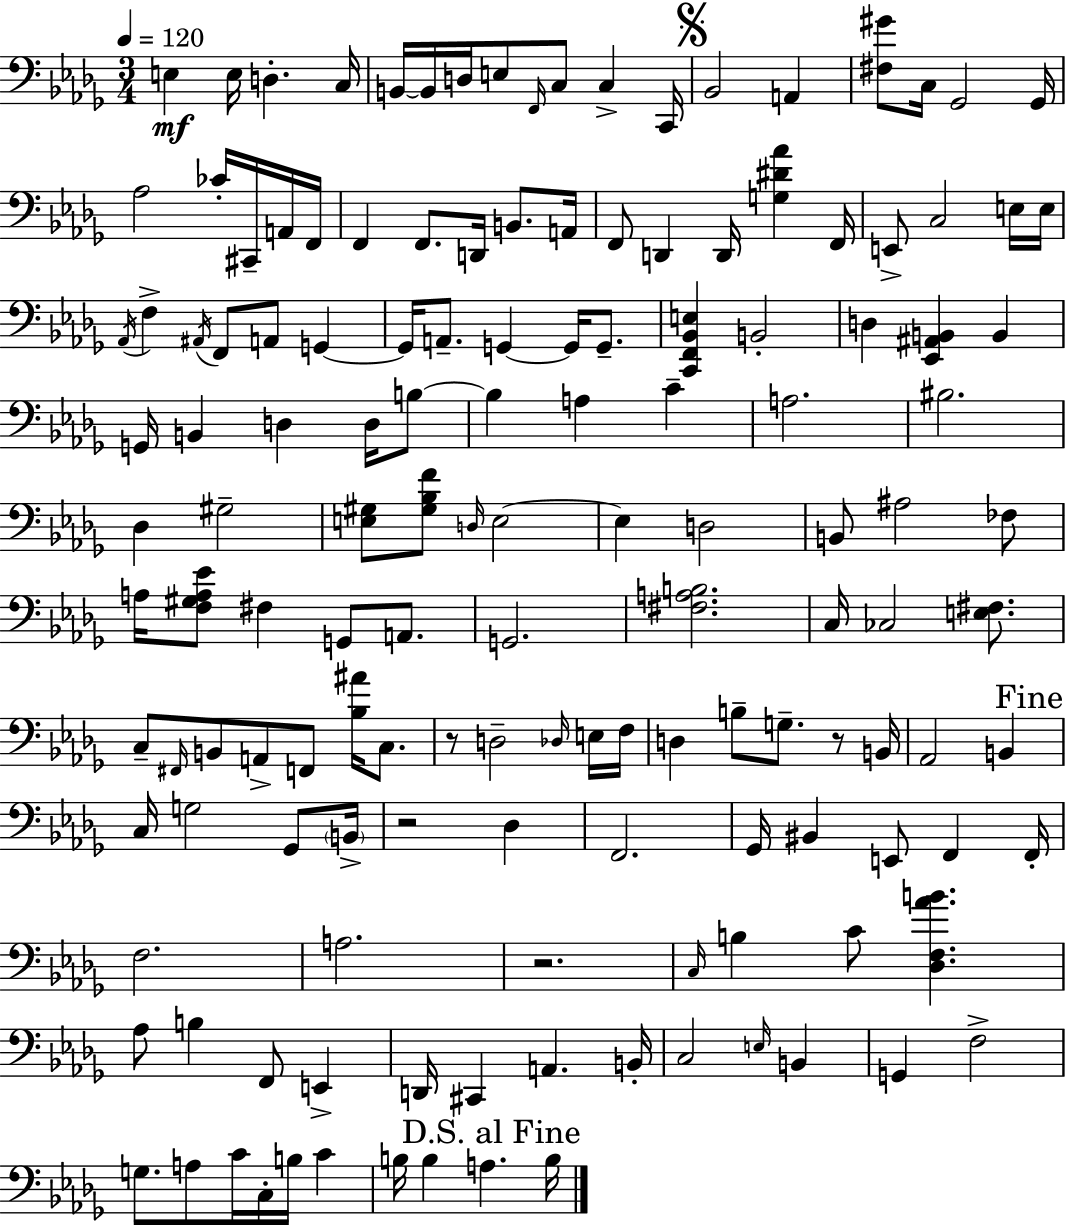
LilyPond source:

{
  \clef bass
  \numericTimeSignature
  \time 3/4
  \key bes \minor
  \tempo 4 = 120
  e4\mf e16 d4.-. c16 | b,16~ b,16 d16 e8 \grace { f,16 } c8 c4-> c,16 | \mark \markup { \musicglyph "scripts.segno" } bes,2 a,4 | <fis gis'>8 c16 ges,2 ges,16 | \break aes2 ces'16-. cis,16-- a,16 f,16 | f,4 f,8. d,16 b,8. a,16 | f,8 d,4 d,16 <g dis' aes'>4 f,16 | e,8-> c2 e16 e16 | \break \acciaccatura { aes,16 } f4-> \acciaccatura { ais,16 } f,8 a,8 g,4~ | g,16 a,8.-- g,4~ g,16 g,8.-- | <c, f, bes, e>4 b,2-. | d4 <ees, ais, b,>4 b,4 | \break g,16 b,4 d4 d16 b8~ | b4 a4 c'4-- | a2. | bis2. | \break des4 gis2-- | <e gis>8 <gis bes f'>8 \grace { d16 } e2~ | e4 d2 | b,8 ais2 fes8 | \break a16 <f gis a ees'>8 fis4 g,8 a,8. | g,2. | <fis a b>2. | c16 ces2 <e fis>8. | \break c8-- \grace { fis,16 } b,8 a,8-> f,8 <bes ais'>16 c8. | r8 d2-- \grace { des16 } e16 f16 | d4 b8-- g8.-- r8 b,16 | aes,2 b,4 | \break \once \override Score.RehearsalMark.break-visibility = #begin-of-line-invisible \once \override Score.RehearsalMark.self-alignment-X = #RIGHT \mark "Fine" c16 g2 ges,8 \parenthesize b,16-> | r2 des4 | f,2. | ges,16 bis,4 e,8 f,4 f,16-. | \break f2. | a2. | r2. | \grace { c16 } b4 c'8 <des f aes' b'>4. | \break aes8 b4 f,8 e,4-> | d,16 cis,4 a,4. b,16-. | c2 \grace { e16 } b,4 | g,4 f2-> | \break g8. a8 c'16 c16-. b16 c'4 | b16 b4 a4. b16 | \once \override Score.RehearsalMark.break-visibility = #begin-of-line-invisible \once \override Score.RehearsalMark.self-alignment-X = #RIGHT \mark "D.S. al Fine" \bar "|."
}